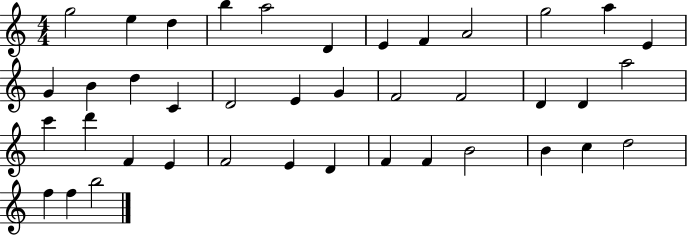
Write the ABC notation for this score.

X:1
T:
M:4/4
L:1/8
K:C
g4 e2 d2 | b2 a4 D2 | E2 F2 A4 | g4 a2 E2 |
G2 B2 d2 C2 | D4 E2 G2 | F4 F4 | D2 D2 a4 |
c'2 d'2 F2 E2 | F4 E2 D2 | F2 F2 B4 | B2 c2 d4 |
f2 f2 b4 |]